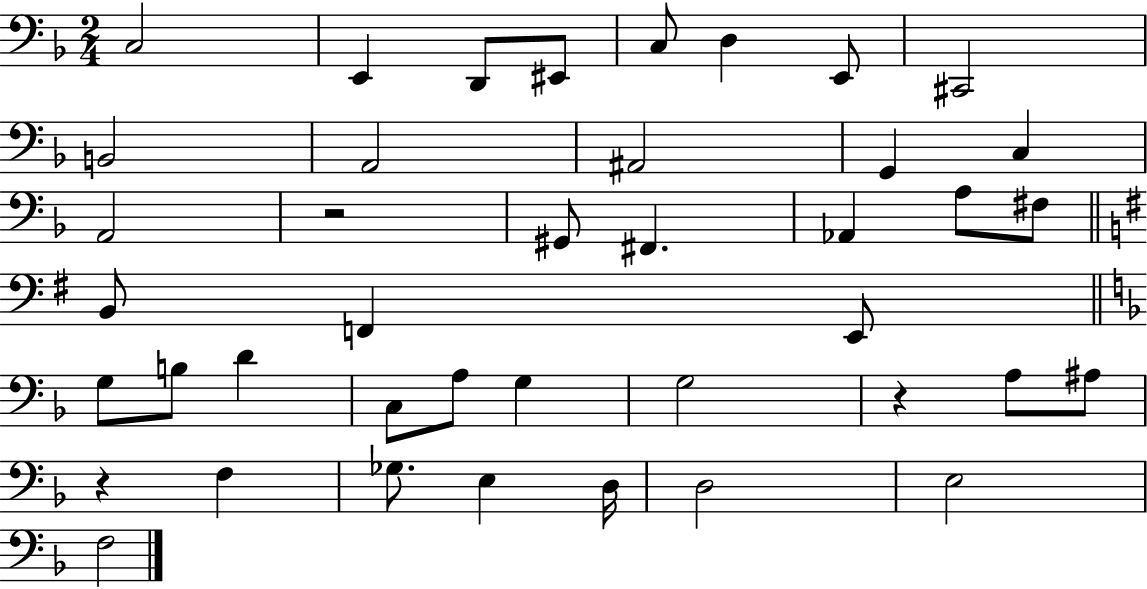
{
  \clef bass
  \numericTimeSignature
  \time 2/4
  \key f \major
  c2 | e,4 d,8 eis,8 | c8 d4 e,8 | cis,2 | \break b,2 | a,2 | ais,2 | g,4 c4 | \break a,2 | r2 | gis,8 fis,4. | aes,4 a8 fis8 | \break \bar "||" \break \key e \minor b,8 f,4 e,8 | \bar "||" \break \key f \major g8 b8 d'4 | c8 a8 g4 | g2 | r4 a8 ais8 | \break r4 f4 | ges8. e4 d16 | d2 | e2 | \break f2 | \bar "|."
}